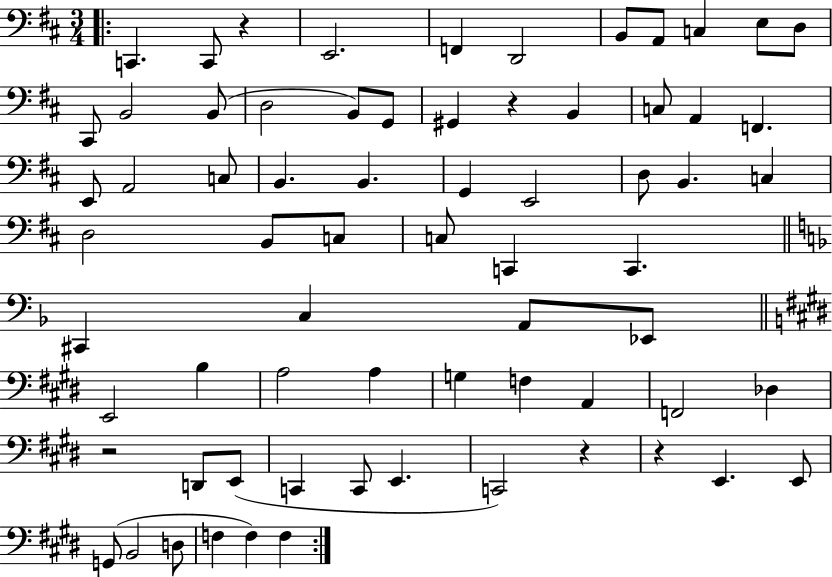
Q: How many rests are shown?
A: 5